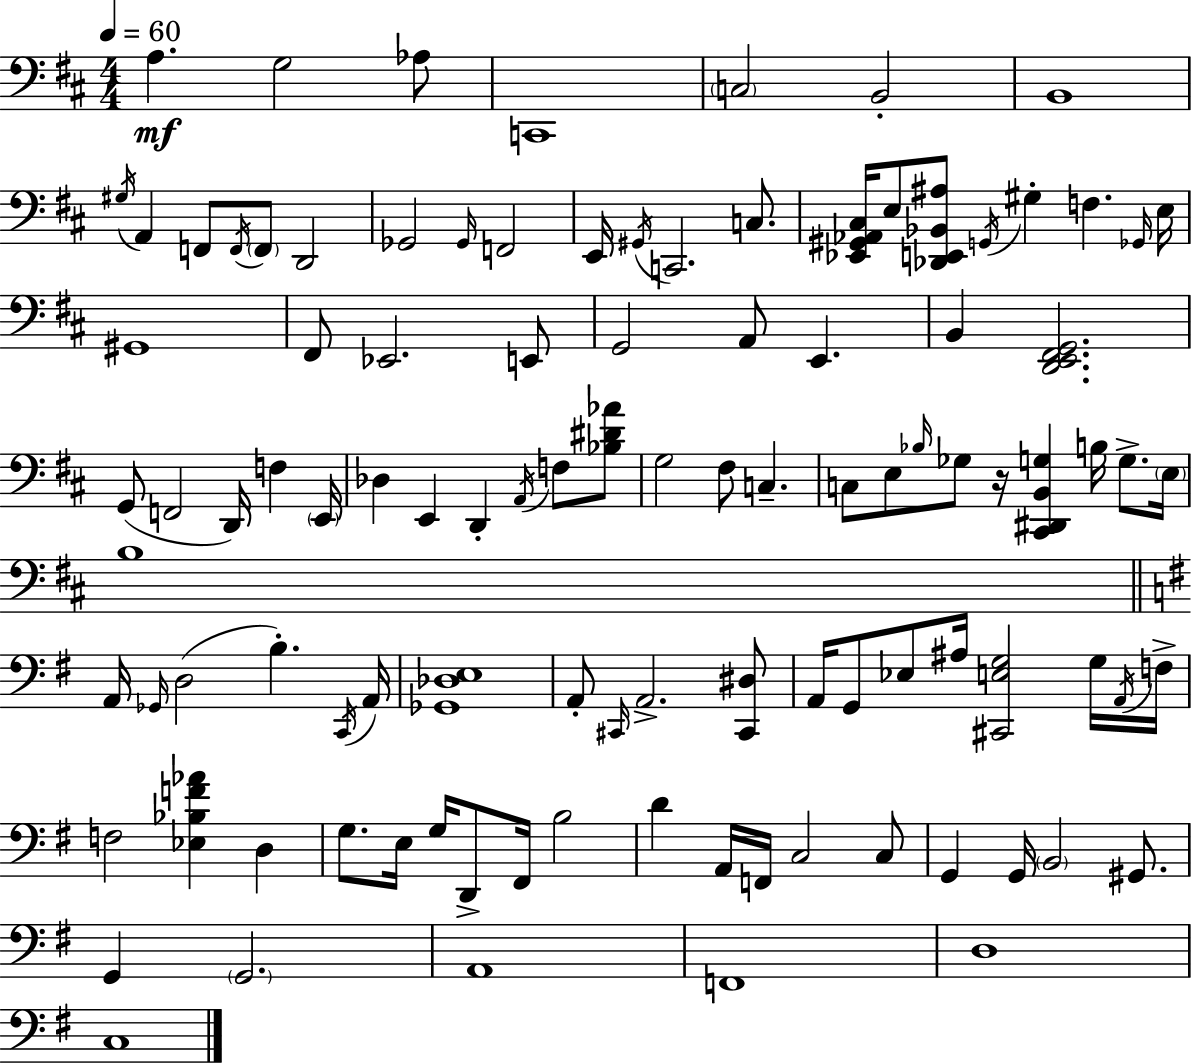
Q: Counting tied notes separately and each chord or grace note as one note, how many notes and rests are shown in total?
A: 104